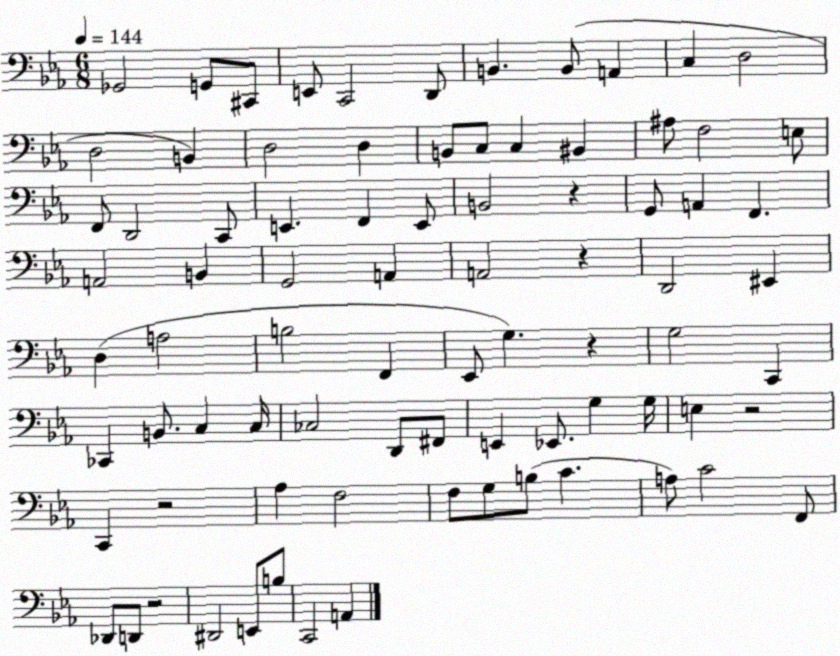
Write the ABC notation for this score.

X:1
T:
M:6/8
L:1/8
Q:1/4=144
K:Eb clef=bass
_G,,4 =G,, ^C,, | =E,, C,,4 D,, | =B,,3 (=B,, =A,,2 | C,2 D,4 |
D,4 =B,,2) | D,4 D,2 | =B,, C, C,2 ^B,,2 | ^A, F,4 =E, |
F,, D,,4 C,, | =E,,3 F,,2 =E,, | =B,,4 z2 | G,, =A,,2 F,,3 |
=A,,4 =B,,2 | G,,4 =A,,2 | =A,,4 z2 | D,,4 ^E,,2 |
(D,2 =A,4 | =B,4 F,,2 | E,, G,3) z2 | G,4 C,,2 |
_C,,2 =B,,3/2 =C,2 =C,/2 | _C,4 D,, ^F,, | =E,,2 _E,,3/2 G,2 G,/2 | =E,2 z4 |
C,,2 z4 | A,2 F,4 | F, G, (=B, C3 | =A,) C4 F,, |
_D,, =D,, z4 | ^D,,4 =E,, =B, | C,,4 =A,,2 |]